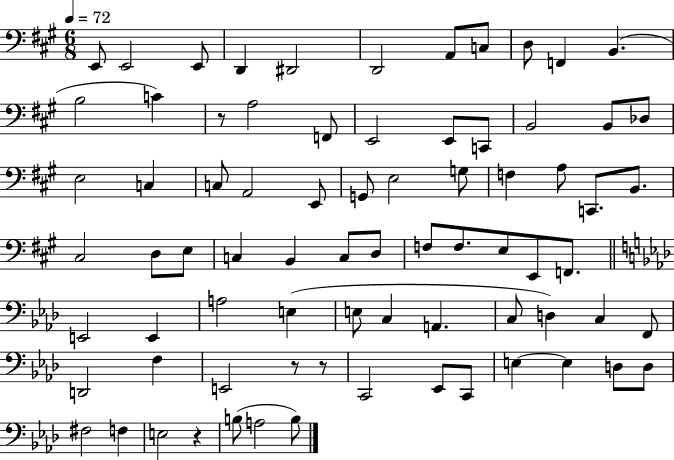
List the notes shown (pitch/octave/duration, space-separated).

E2/e E2/h E2/e D2/q D#2/h D2/h A2/e C3/e D3/e F2/q B2/q. B3/h C4/q R/e A3/h F2/e E2/h E2/e C2/e B2/h B2/e Db3/e E3/h C3/q C3/e A2/h E2/e G2/e E3/h G3/e F3/q A3/e C2/e. B2/e. C#3/h D3/e E3/e C3/q B2/q C3/e D3/e F3/e F3/e. E3/e E2/e F2/e. E2/h E2/q A3/h E3/q E3/e C3/q A2/q. C3/e D3/q C3/q F2/e D2/h F3/q E2/h R/e R/e C2/h Eb2/e C2/e E3/q E3/q D3/e D3/e F#3/h F3/q E3/h R/q B3/e A3/h B3/e